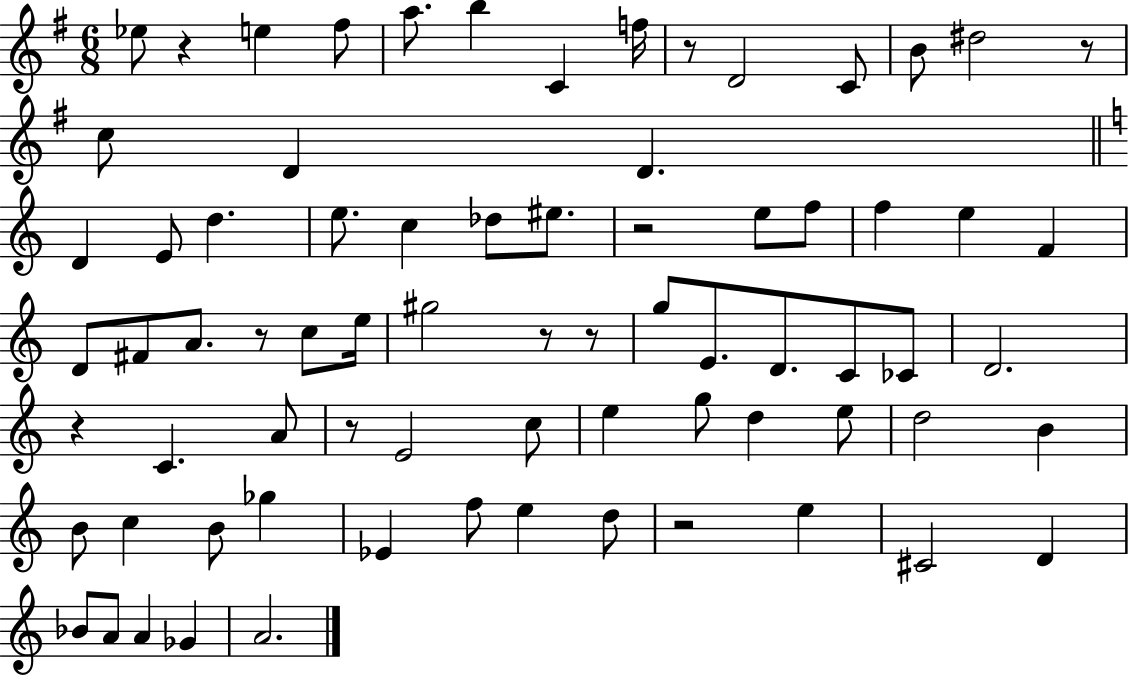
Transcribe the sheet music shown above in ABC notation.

X:1
T:
M:6/8
L:1/8
K:G
_e z2 =e2 f | a3/2 b2 C2 =f/2 | z D4 C | B ^d4 z |
c D2 D3 ||
K:Am
D2 E d3 | e3/2 c2 _d ^e3/2 | z4 e f | f2 e2 F2 |
D ^F A3/2 z c e/2 | ^g4 z z | g E3/2 D3/2 C _C | D6 |
z2 C3 A | z E4 c | e2 g d2 e | d4 B2 |
B c2 B _g2 | _E2 f =e2 d | z4 e2 | ^C4 D2 |
_B A A2 _G2 | A6 |]